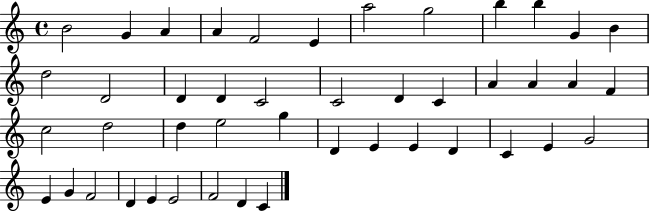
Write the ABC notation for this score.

X:1
T:
M:C
L:1/8
K:C
B4 G2 A2 | A2 F4 E2 | a4 g4 | b2 b2 G2 B2 |
d4 D4 | D2 D2 C4 | C4 D2 C2 | A2 A2 A2 F2 |
c4 d4 | d2 e4 g2 | D2 E2 E2 D2 | C2 E2 G4 |
E2 G2 F4 | D2 E2 E4 | F4 D2 C2 |]